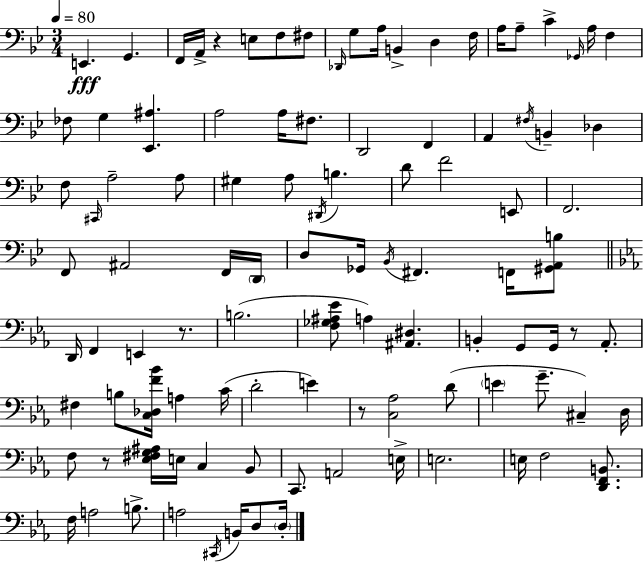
X:1
T:
M:3/4
L:1/8
Q:1/4=80
K:Gm clef=bass
!fff!=E,,3 G,,3 | F,,/2 !accent!A,,/2 z2 =E, F, ^F, | {_D,,/2} G, A,/2 !accent!=B,,2 =D,2 F,/2 | A,/2 !tenuto!A, !accent!C2 {_G,,/2} A,/2 F,2 |
_F, G,2 [E,,^A,]3 | A,4 A,/2 ^F,3/2 | D,,4 F,,2 | A,,2 {/^F,/2} !tenuto!=B,,2 _D,2 |
F, {^C,,/2} !tenuto!A,4 A, | ^G,2 A, {/^D,,/2} =B,3 | D F4 =E,, | F,,6 |
F,, ^A,,4 F,,/2 D,,/2 | D, _G,,/2 {/B,,/2} ^F,,3 =F,,/2 [^G,,A,,=B,] ||
K:Cm clef=bass
D,,/2 F,,2 =E,,2 z3/2 | (=B,6 | [F,_G,^A,E] =A,2) [^A,,^D,]3 | .=B,,2 G,, G,,/2 z .A,,3/2 |
^F,2 =B, [C,_D,=F_B]/2 =A,2 (C/2 | .D4 =E2) | z [C,A,]4 (D | =E2 !tenuto!G3/2 !tenuto!^C,2) D,/2 |
F, z [E,^F,G,^A,]/2 =E,/2 C,2 B,, | C,,3/2 =A,,4 !accent!=E,/2 | =E,6 | =E,/2 F,4 [D,,F,,=B,,]3/2 |
F,/2 =A,4 !accent!=B,3/2 | =A,4 {/^C,,/2} =B,,/2 D, .D,/2 |]